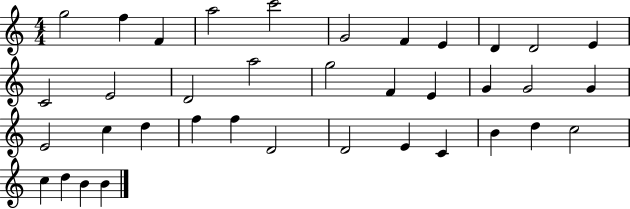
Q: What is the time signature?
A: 4/4